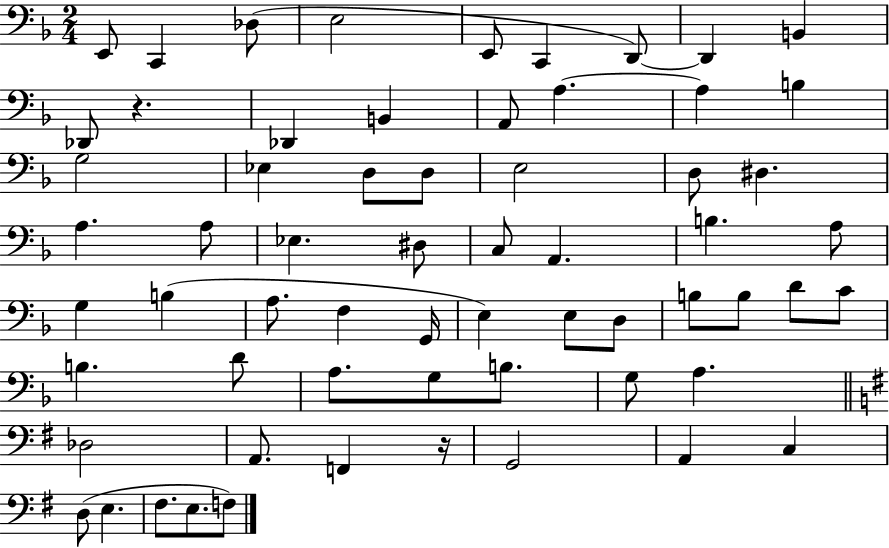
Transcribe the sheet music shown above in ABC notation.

X:1
T:
M:2/4
L:1/8
K:F clef=bass
E,, C,,2 (_D, | E,4 | E,, C,,2 D,,-) | D,,2 =B,,2 |
_D,, z3 | _D,,2 =B,,2 | A,, A,3- | A,2 =B,2 |
G,4 | _E,2 D, D, | E,4 | D, ^D,3 |
A,3 A, | _E,3 ^D, | C, A,,3 | =B,3 A, |
G,2 (=B,2 | A,3/2 F,2 G,,/2 | E,2) E, D, | =B, =B, D C |
=B,3 D | A,3/2 G, =B,3/2 | G, A,3 ||
K:G clef=bass
_D,4 | A,,3/2 =F,,2 z/2 | G,,4 | A,,2 C,2 |
(D, E,3 | F,3/2 E,3/2 =F,) |]